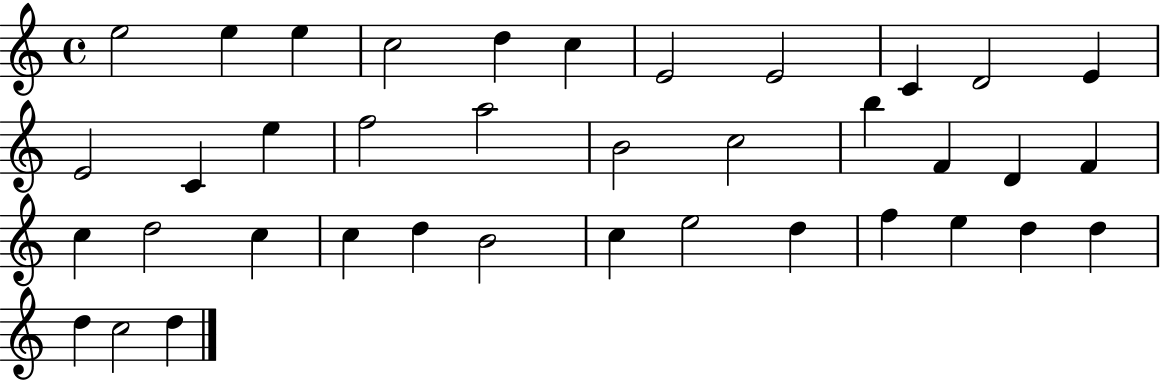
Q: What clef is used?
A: treble